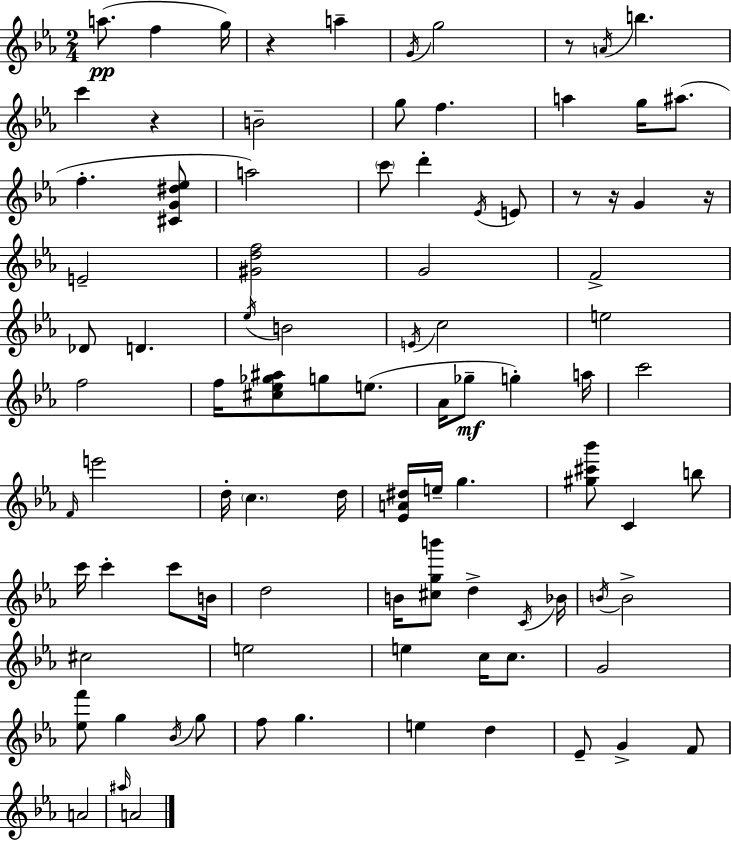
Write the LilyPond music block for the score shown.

{
  \clef treble
  \numericTimeSignature
  \time 2/4
  \key ees \major
  a''8.(\pp f''4 g''16) | r4 a''4-- | \acciaccatura { g'16 } g''2 | r8 \acciaccatura { a'16 } b''4. | \break c'''4 r4 | b'2-- | g''8 f''4. | a''4 g''16 ais''8.( | \break f''4.-. <cis' g' dis'' ees''>8 | a''2) | \parenthesize c'''8 d'''4-. \acciaccatura { ees'16 } e'8 | r8 r16 g'4 r16 | \break e'2-- | <gis' d'' f''>2 | g'2 | f'2-> | \break des'8 d'4. | \acciaccatura { ees''16 } b'2 | \acciaccatura { e'16 } c''2 | e''2 | \break f''2 | f''16 <cis'' ees'' ges'' ais''>8 g''8 e''8.( | aes'16 ges''8--\mf g''4-.) a''16 | c'''2 | \break \grace { f'16 } e'''2 | d''16-. \parenthesize c''4. d''16 | <ees' a' dis''>16 e''16-- g''4. | <gis'' cis''' bes'''>8 c'4 b''8 | \break c'''16 c'''4-. c'''8 b'16 | d''2 | b'16 <cis'' g'' b'''>8 d''4-> \acciaccatura { c'16 } bes'16 | \acciaccatura { b'16 } b'2-> | \break cis''2 | e''2 | e''4 c''16 c''8. | g'2 | \break <ees'' f'''>8 g''4 \acciaccatura { bes'16 } g''8 | f''8 g''4. | e''4 d''4 | ees'8-- g'4-> f'8 | \break a'2 | \grace { ais''16 } a'2 | \bar "|."
}